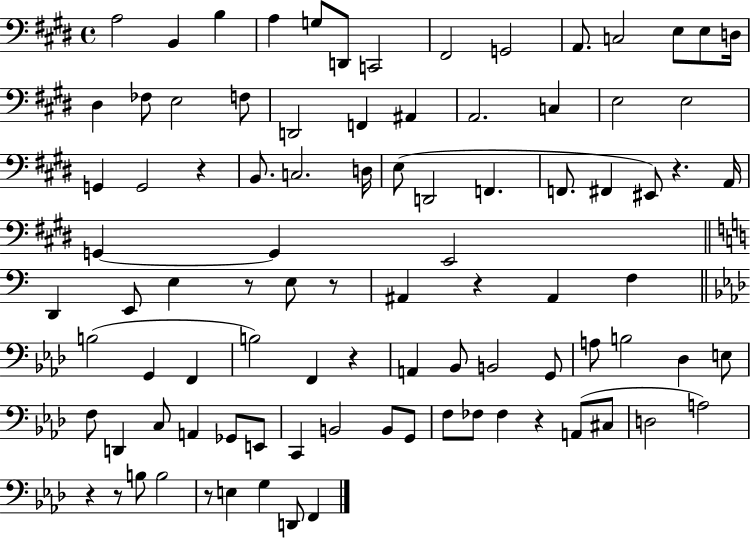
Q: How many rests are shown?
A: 10